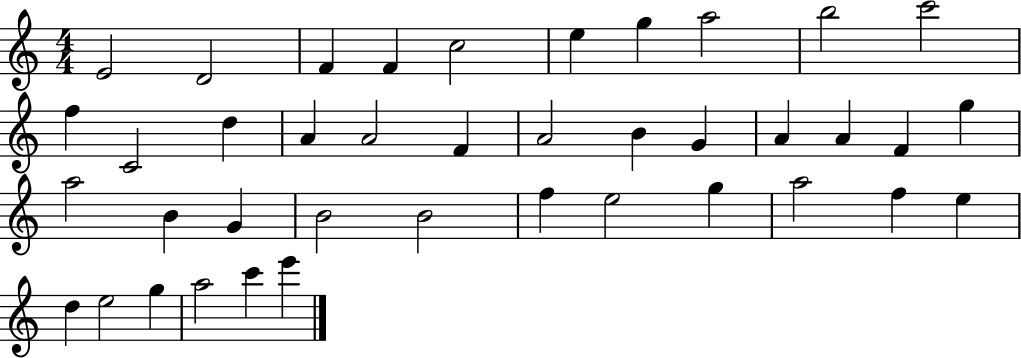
E4/h D4/h F4/q F4/q C5/h E5/q G5/q A5/h B5/h C6/h F5/q C4/h D5/q A4/q A4/h F4/q A4/h B4/q G4/q A4/q A4/q F4/q G5/q A5/h B4/q G4/q B4/h B4/h F5/q E5/h G5/q A5/h F5/q E5/q D5/q E5/h G5/q A5/h C6/q E6/q